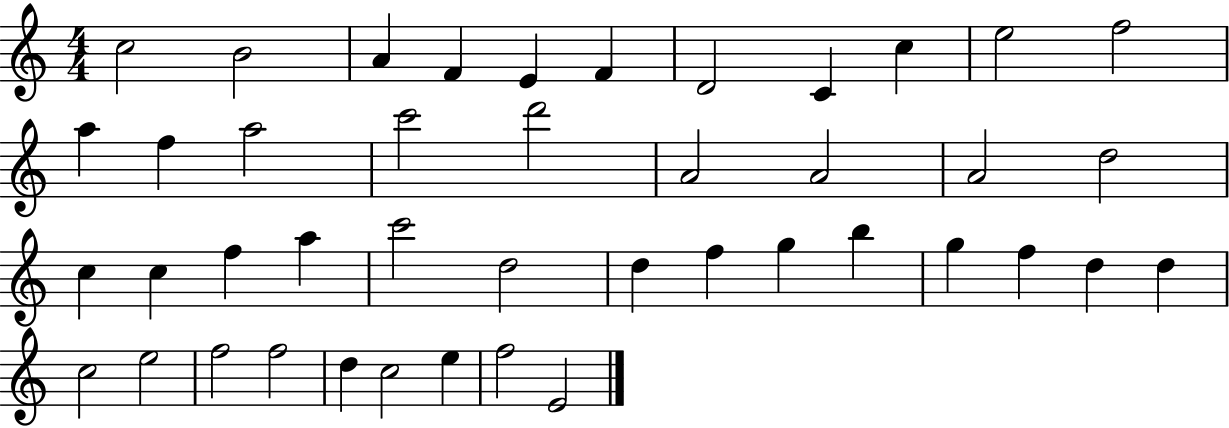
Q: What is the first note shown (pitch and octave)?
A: C5